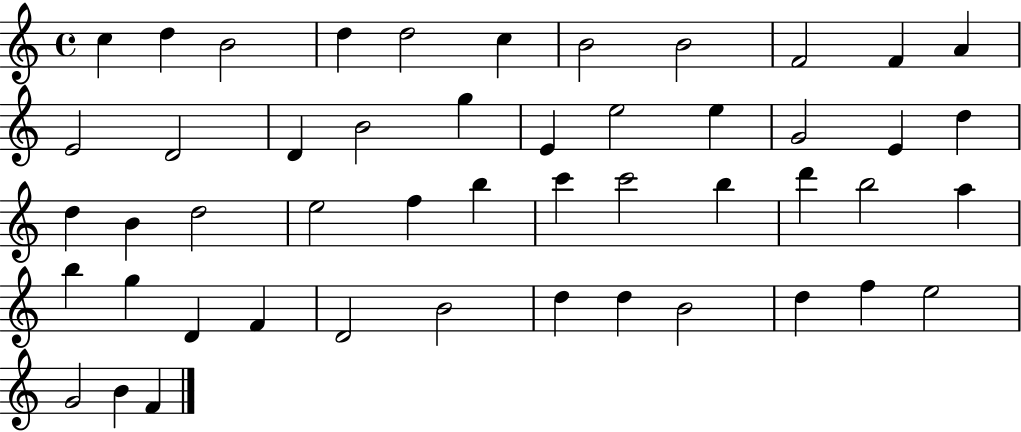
{
  \clef treble
  \time 4/4
  \defaultTimeSignature
  \key c \major
  c''4 d''4 b'2 | d''4 d''2 c''4 | b'2 b'2 | f'2 f'4 a'4 | \break e'2 d'2 | d'4 b'2 g''4 | e'4 e''2 e''4 | g'2 e'4 d''4 | \break d''4 b'4 d''2 | e''2 f''4 b''4 | c'''4 c'''2 b''4 | d'''4 b''2 a''4 | \break b''4 g''4 d'4 f'4 | d'2 b'2 | d''4 d''4 b'2 | d''4 f''4 e''2 | \break g'2 b'4 f'4 | \bar "|."
}